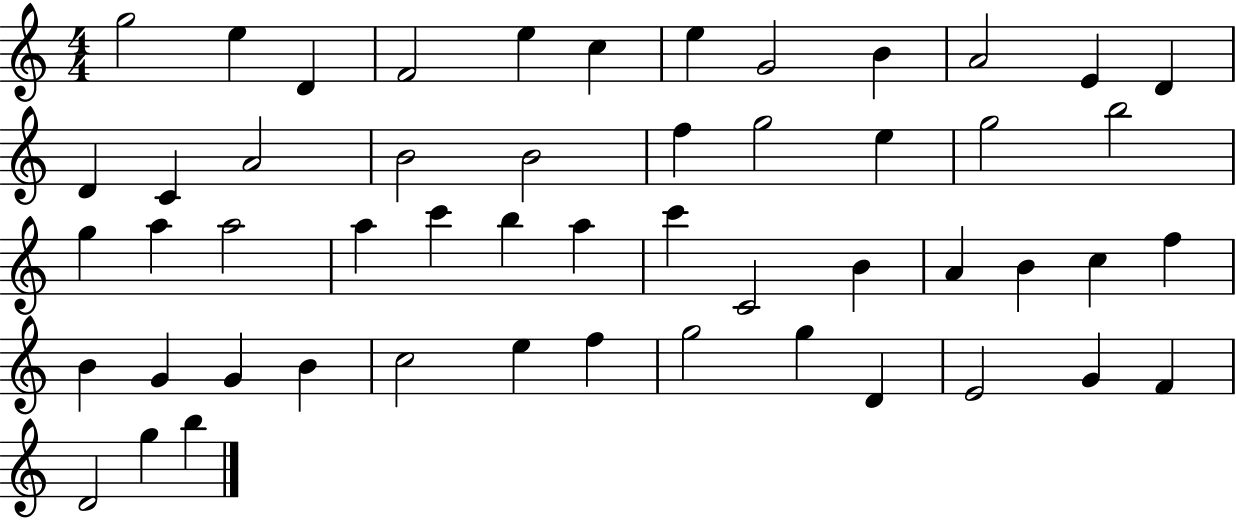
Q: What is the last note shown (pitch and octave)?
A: B5